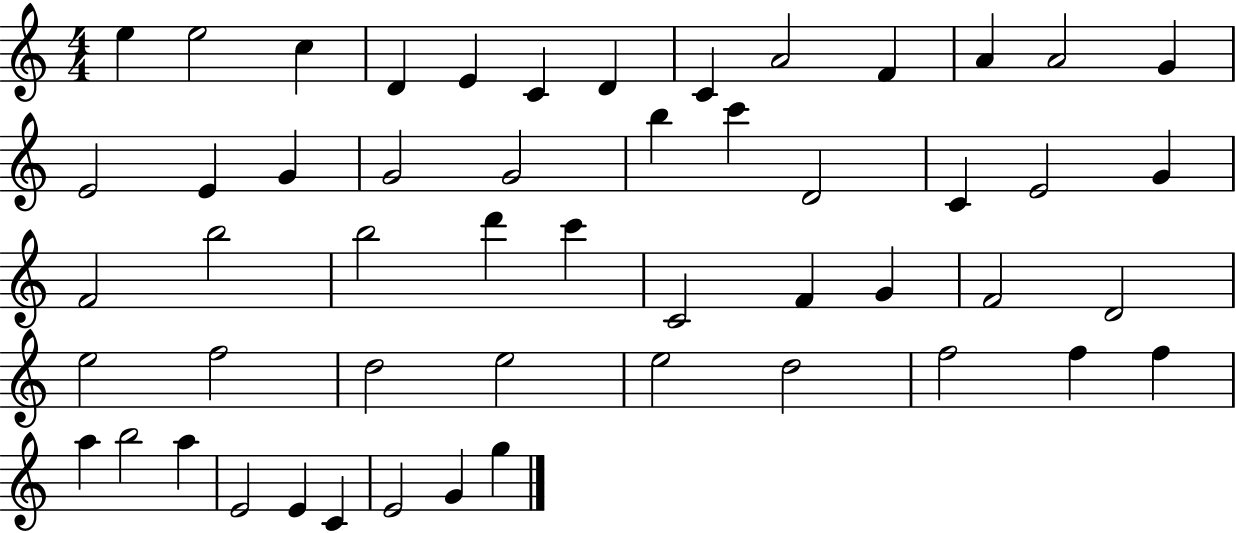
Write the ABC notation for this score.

X:1
T:
M:4/4
L:1/8
K:C
e2 e4 c2 | D2 E2 C2 D2 | C2 A4 F2 | A2 A4 G2 |
E4 E2 G2 | G4 G4 | b2 c'2 D4 | C2 E4 G2 |
F4 b4 | b4 d'2 c'2 | C4 F2 G2 | F4 D4 |
e4 f4 | d4 e4 | e4 d4 | f4 f2 f2 |
a2 b4 a2 | E4 E2 C2 | E4 G2 g2 |]